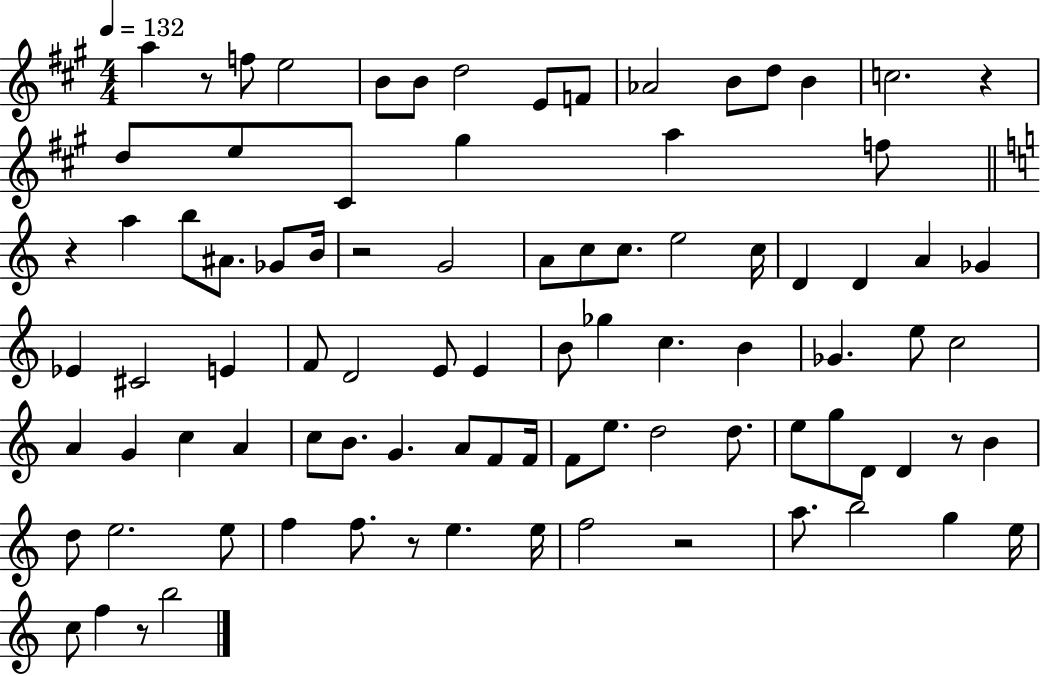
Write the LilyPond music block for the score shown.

{
  \clef treble
  \numericTimeSignature
  \time 4/4
  \key a \major
  \tempo 4 = 132
  a''4 r8 f''8 e''2 | b'8 b'8 d''2 e'8 f'8 | aes'2 b'8 d''8 b'4 | c''2. r4 | \break d''8 e''8 cis'8 gis''4 a''4 f''8 | \bar "||" \break \key c \major r4 a''4 b''8 ais'8. ges'8 b'16 | r2 g'2 | a'8 c''8 c''8. e''2 c''16 | d'4 d'4 a'4 ges'4 | \break ees'4 cis'2 e'4 | f'8 d'2 e'8 e'4 | b'8 ges''4 c''4. b'4 | ges'4. e''8 c''2 | \break a'4 g'4 c''4 a'4 | c''8 b'8. g'4. a'8 f'8 f'16 | f'8 e''8. d''2 d''8. | e''8 g''8 d'8 d'4 r8 b'4 | \break d''8 e''2. e''8 | f''4 f''8. r8 e''4. e''16 | f''2 r2 | a''8. b''2 g''4 e''16 | \break c''8 f''4 r8 b''2 | \bar "|."
}